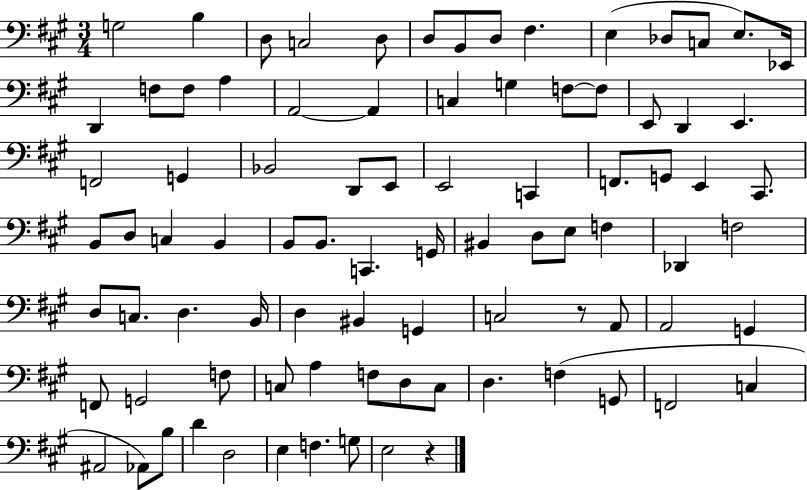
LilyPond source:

{
  \clef bass
  \numericTimeSignature
  \time 3/4
  \key a \major
  g2 b4 | d8 c2 d8 | d8 b,8 d8 fis4. | e4( des8 c8 e8.) ees,16 | \break d,4 f8 f8 a4 | a,2~ a,4 | c4 g4 f8~ f8 | e,8 d,4 e,4. | \break f,2 g,4 | bes,2 d,8 e,8 | e,2 c,4 | f,8. g,8 e,4 cis,8. | \break b,8 d8 c4 b,4 | b,8 b,8. c,4. g,16 | bis,4 d8 e8 f4 | des,4 f2 | \break d8 c8. d4. b,16 | d4 bis,4 g,4 | c2 r8 a,8 | a,2 g,4 | \break f,8 g,2 f8 | c8 a4 f8 d8 c8 | d4. f4( g,8 | f,2 c4 | \break ais,2 aes,8) b8 | d'4 d2 | e4 f4. g8 | e2 r4 | \break \bar "|."
}